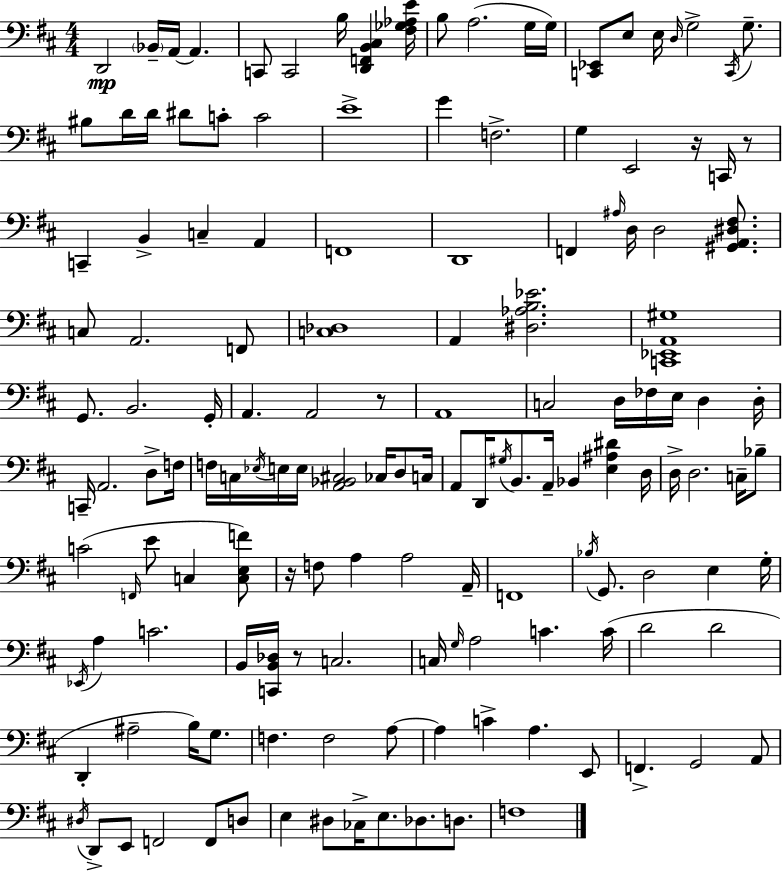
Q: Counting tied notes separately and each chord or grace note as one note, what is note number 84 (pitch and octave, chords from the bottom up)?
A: D3